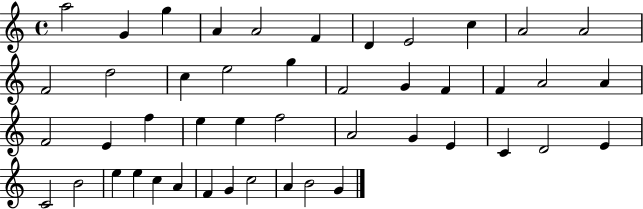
{
  \clef treble
  \time 4/4
  \defaultTimeSignature
  \key c \major
  a''2 g'4 g''4 | a'4 a'2 f'4 | d'4 e'2 c''4 | a'2 a'2 | \break f'2 d''2 | c''4 e''2 g''4 | f'2 g'4 f'4 | f'4 a'2 a'4 | \break f'2 e'4 f''4 | e''4 e''4 f''2 | a'2 g'4 e'4 | c'4 d'2 e'4 | \break c'2 b'2 | e''4 e''4 c''4 a'4 | f'4 g'4 c''2 | a'4 b'2 g'4 | \break \bar "|."
}